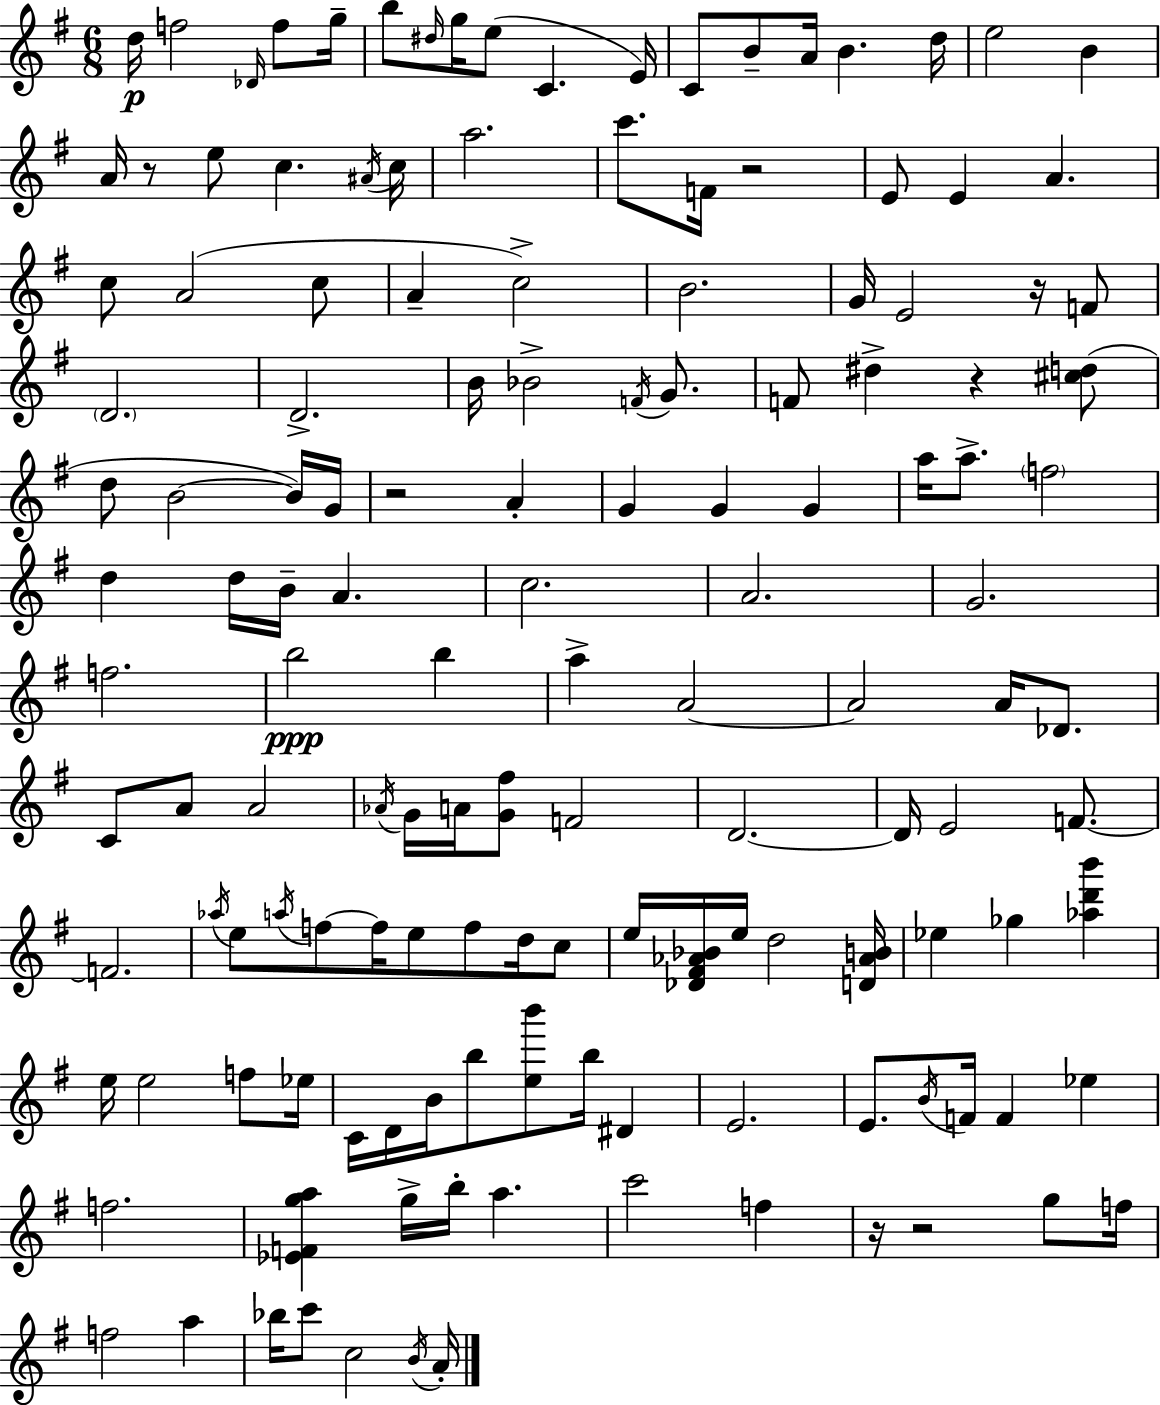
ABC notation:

X:1
T:
M:6/8
L:1/8
K:G
!p!d/2 =f4 {_D/2} =f !tenuto!g/2 | b {^d/2} g/2 (e C3 E/2) | C !tenuto!B A/2 B3 d/2 | e4 B2 |
A/2 z e c3 {/^A/2} c/2 | a6 | c'3/2 =F/2 z4 | E E2 A3 |
c (A4 c | !tenuto!A2 !accent!c4) | B6 | G/2 E4 z/2 =F |
D6 | !accent!D6 | B/2 !accent!_B4 {/=F/2} G3/2 | =F !accent!^d2 z2 ([^c=d] |
d B4- B/2) G/2 | z4 .A2 | G2 G2 G2 | a/2 !accent!a3/2 =f4 |
d2 d/2 !tenuto!B/2 A3 | c6 | A6 | G6 |
=f6 | !ppp!b4 b2 | !accent!a2 A4- | A4 A/2 _D3/2 |
C A A4 | {/_A/2} G/2 =A/2 [Gf] =F4 | D6- | D/2 E4 =F3/2- |
=F6 | {/_a/2} e {/=a/2} =f- =f/2 e =f d/2 c | e/2 [_DF_A_B]/2 e/2 =d4 [=D_A=B]/2 | _e2 _g2 [_ad'b']2 |
e/2 e4 =f _e/2 | C/2 D/2 B/2 b [eb'] b/2 ^D2 | E6 | E3/2 {/B/2} =F/2 =F2 _e2 |
=f6 | [_E=Fga]2 !accent!g/2 .b/2 a3 | c'4 =f2 | z/2 z4 g =f/2 |
=f4 a2 | _b/2 c' c4 {/=B/2} .A/2 |]